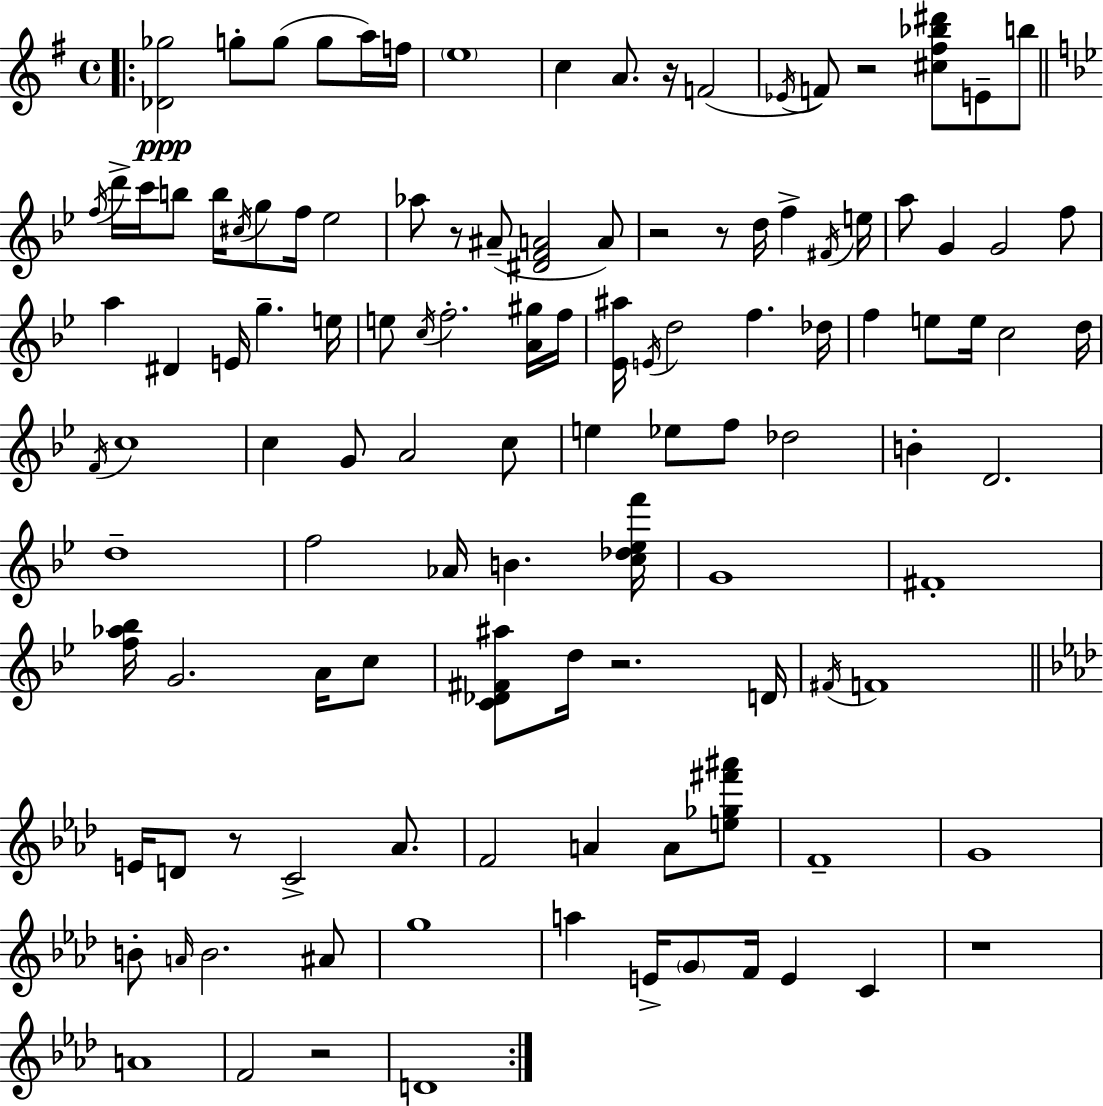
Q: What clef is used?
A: treble